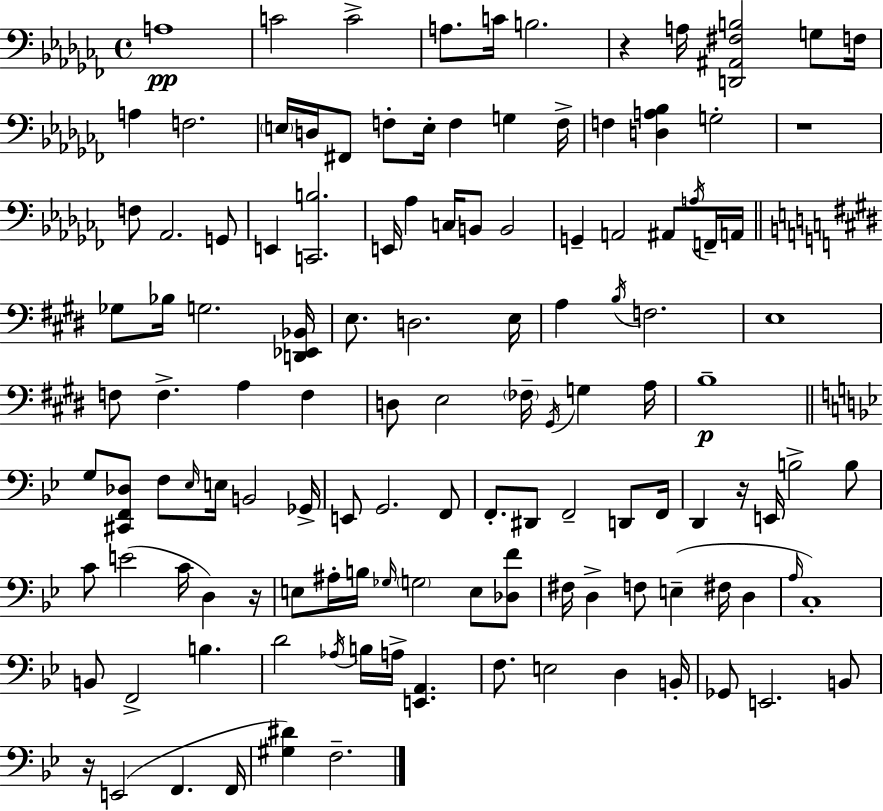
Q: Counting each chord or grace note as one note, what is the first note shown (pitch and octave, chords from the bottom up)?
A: A3